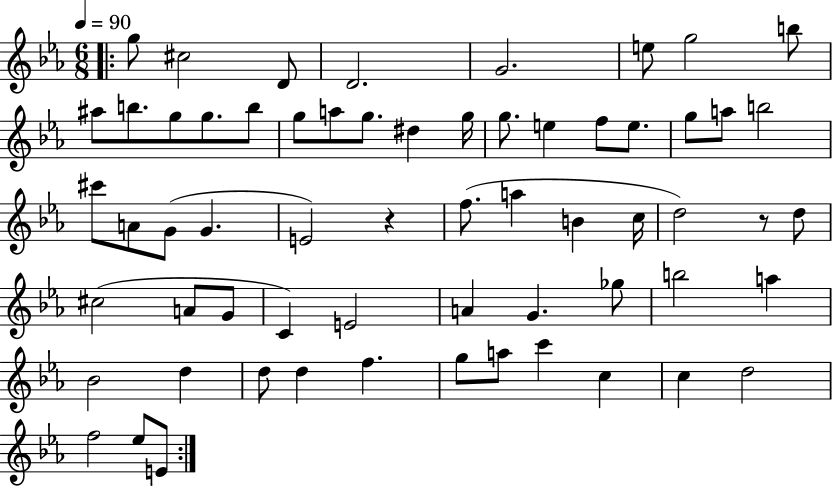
{
  \clef treble
  \numericTimeSignature
  \time 6/8
  \key ees \major
  \tempo 4 = 90
  \repeat volta 2 { \bar ".|:" g''8 cis''2 d'8 | d'2. | g'2. | e''8 g''2 b''8 | \break ais''8 b''8. g''8 g''8. b''8 | g''8 a''8 g''8. dis''4 g''16 | g''8. e''4 f''8 e''8. | g''8 a''8 b''2 | \break cis'''8 a'8 g'8( g'4. | e'2) r4 | f''8.( a''4 b'4 c''16 | d''2) r8 d''8 | \break cis''2( a'8 g'8 | c'4) e'2 | a'4 g'4. ges''8 | b''2 a''4 | \break bes'2 d''4 | d''8 d''4 f''4. | g''8 a''8 c'''4 c''4 | c''4 d''2 | \break f''2 ees''8 e'8 | }
}